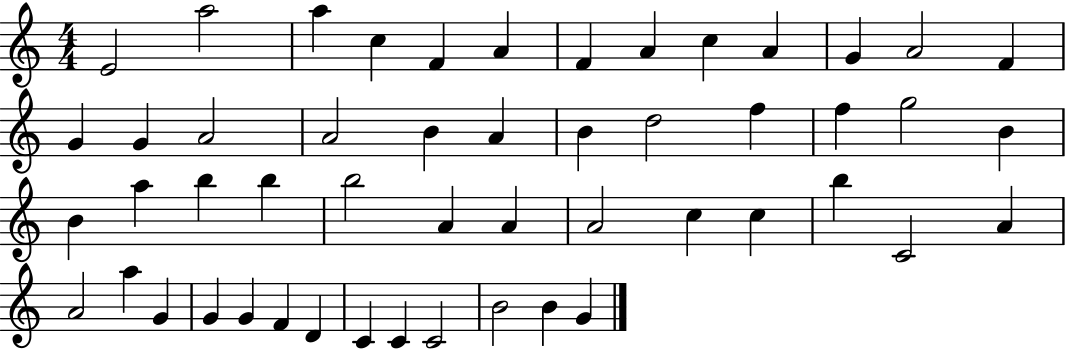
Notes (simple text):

E4/h A5/h A5/q C5/q F4/q A4/q F4/q A4/q C5/q A4/q G4/q A4/h F4/q G4/q G4/q A4/h A4/h B4/q A4/q B4/q D5/h F5/q F5/q G5/h B4/q B4/q A5/q B5/q B5/q B5/h A4/q A4/q A4/h C5/q C5/q B5/q C4/h A4/q A4/h A5/q G4/q G4/q G4/q F4/q D4/q C4/q C4/q C4/h B4/h B4/q G4/q